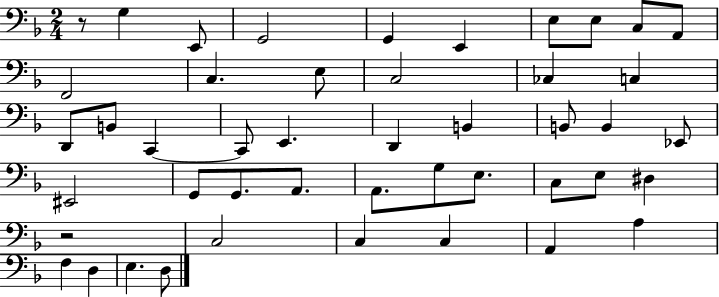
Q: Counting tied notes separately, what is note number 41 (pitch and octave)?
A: F3